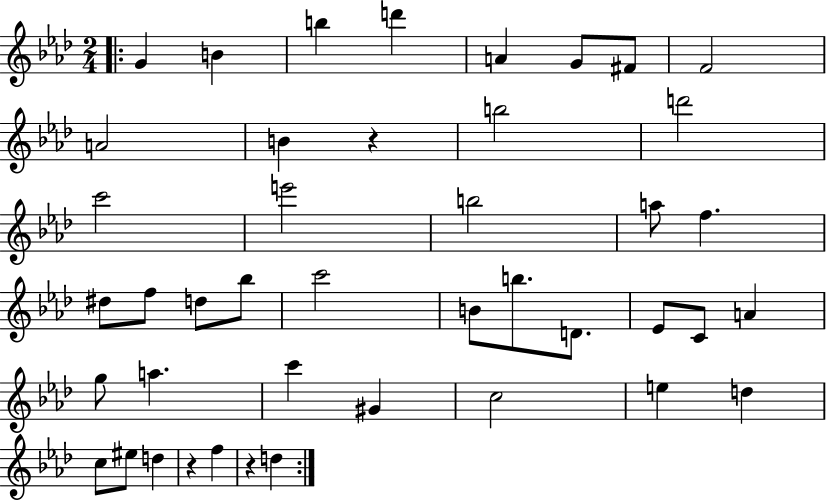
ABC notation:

X:1
T:
M:2/4
L:1/8
K:Ab
|: G2 =B2 | =b2 =d'2 | =A2 G ^F | F4 |
=A4 | =B2 z2 | =b4 | =d'4 |
c'4 | =e'4 | =b4 | =a f3 |
^d f =d b | c'4 | =B =b3/2 =D3/2 | E C =A2 |
g =a3 | c'2 ^G2 | c4 | =e2 =d2 |
c ^e =d2 | z2 f2 | z2 =d2 :|